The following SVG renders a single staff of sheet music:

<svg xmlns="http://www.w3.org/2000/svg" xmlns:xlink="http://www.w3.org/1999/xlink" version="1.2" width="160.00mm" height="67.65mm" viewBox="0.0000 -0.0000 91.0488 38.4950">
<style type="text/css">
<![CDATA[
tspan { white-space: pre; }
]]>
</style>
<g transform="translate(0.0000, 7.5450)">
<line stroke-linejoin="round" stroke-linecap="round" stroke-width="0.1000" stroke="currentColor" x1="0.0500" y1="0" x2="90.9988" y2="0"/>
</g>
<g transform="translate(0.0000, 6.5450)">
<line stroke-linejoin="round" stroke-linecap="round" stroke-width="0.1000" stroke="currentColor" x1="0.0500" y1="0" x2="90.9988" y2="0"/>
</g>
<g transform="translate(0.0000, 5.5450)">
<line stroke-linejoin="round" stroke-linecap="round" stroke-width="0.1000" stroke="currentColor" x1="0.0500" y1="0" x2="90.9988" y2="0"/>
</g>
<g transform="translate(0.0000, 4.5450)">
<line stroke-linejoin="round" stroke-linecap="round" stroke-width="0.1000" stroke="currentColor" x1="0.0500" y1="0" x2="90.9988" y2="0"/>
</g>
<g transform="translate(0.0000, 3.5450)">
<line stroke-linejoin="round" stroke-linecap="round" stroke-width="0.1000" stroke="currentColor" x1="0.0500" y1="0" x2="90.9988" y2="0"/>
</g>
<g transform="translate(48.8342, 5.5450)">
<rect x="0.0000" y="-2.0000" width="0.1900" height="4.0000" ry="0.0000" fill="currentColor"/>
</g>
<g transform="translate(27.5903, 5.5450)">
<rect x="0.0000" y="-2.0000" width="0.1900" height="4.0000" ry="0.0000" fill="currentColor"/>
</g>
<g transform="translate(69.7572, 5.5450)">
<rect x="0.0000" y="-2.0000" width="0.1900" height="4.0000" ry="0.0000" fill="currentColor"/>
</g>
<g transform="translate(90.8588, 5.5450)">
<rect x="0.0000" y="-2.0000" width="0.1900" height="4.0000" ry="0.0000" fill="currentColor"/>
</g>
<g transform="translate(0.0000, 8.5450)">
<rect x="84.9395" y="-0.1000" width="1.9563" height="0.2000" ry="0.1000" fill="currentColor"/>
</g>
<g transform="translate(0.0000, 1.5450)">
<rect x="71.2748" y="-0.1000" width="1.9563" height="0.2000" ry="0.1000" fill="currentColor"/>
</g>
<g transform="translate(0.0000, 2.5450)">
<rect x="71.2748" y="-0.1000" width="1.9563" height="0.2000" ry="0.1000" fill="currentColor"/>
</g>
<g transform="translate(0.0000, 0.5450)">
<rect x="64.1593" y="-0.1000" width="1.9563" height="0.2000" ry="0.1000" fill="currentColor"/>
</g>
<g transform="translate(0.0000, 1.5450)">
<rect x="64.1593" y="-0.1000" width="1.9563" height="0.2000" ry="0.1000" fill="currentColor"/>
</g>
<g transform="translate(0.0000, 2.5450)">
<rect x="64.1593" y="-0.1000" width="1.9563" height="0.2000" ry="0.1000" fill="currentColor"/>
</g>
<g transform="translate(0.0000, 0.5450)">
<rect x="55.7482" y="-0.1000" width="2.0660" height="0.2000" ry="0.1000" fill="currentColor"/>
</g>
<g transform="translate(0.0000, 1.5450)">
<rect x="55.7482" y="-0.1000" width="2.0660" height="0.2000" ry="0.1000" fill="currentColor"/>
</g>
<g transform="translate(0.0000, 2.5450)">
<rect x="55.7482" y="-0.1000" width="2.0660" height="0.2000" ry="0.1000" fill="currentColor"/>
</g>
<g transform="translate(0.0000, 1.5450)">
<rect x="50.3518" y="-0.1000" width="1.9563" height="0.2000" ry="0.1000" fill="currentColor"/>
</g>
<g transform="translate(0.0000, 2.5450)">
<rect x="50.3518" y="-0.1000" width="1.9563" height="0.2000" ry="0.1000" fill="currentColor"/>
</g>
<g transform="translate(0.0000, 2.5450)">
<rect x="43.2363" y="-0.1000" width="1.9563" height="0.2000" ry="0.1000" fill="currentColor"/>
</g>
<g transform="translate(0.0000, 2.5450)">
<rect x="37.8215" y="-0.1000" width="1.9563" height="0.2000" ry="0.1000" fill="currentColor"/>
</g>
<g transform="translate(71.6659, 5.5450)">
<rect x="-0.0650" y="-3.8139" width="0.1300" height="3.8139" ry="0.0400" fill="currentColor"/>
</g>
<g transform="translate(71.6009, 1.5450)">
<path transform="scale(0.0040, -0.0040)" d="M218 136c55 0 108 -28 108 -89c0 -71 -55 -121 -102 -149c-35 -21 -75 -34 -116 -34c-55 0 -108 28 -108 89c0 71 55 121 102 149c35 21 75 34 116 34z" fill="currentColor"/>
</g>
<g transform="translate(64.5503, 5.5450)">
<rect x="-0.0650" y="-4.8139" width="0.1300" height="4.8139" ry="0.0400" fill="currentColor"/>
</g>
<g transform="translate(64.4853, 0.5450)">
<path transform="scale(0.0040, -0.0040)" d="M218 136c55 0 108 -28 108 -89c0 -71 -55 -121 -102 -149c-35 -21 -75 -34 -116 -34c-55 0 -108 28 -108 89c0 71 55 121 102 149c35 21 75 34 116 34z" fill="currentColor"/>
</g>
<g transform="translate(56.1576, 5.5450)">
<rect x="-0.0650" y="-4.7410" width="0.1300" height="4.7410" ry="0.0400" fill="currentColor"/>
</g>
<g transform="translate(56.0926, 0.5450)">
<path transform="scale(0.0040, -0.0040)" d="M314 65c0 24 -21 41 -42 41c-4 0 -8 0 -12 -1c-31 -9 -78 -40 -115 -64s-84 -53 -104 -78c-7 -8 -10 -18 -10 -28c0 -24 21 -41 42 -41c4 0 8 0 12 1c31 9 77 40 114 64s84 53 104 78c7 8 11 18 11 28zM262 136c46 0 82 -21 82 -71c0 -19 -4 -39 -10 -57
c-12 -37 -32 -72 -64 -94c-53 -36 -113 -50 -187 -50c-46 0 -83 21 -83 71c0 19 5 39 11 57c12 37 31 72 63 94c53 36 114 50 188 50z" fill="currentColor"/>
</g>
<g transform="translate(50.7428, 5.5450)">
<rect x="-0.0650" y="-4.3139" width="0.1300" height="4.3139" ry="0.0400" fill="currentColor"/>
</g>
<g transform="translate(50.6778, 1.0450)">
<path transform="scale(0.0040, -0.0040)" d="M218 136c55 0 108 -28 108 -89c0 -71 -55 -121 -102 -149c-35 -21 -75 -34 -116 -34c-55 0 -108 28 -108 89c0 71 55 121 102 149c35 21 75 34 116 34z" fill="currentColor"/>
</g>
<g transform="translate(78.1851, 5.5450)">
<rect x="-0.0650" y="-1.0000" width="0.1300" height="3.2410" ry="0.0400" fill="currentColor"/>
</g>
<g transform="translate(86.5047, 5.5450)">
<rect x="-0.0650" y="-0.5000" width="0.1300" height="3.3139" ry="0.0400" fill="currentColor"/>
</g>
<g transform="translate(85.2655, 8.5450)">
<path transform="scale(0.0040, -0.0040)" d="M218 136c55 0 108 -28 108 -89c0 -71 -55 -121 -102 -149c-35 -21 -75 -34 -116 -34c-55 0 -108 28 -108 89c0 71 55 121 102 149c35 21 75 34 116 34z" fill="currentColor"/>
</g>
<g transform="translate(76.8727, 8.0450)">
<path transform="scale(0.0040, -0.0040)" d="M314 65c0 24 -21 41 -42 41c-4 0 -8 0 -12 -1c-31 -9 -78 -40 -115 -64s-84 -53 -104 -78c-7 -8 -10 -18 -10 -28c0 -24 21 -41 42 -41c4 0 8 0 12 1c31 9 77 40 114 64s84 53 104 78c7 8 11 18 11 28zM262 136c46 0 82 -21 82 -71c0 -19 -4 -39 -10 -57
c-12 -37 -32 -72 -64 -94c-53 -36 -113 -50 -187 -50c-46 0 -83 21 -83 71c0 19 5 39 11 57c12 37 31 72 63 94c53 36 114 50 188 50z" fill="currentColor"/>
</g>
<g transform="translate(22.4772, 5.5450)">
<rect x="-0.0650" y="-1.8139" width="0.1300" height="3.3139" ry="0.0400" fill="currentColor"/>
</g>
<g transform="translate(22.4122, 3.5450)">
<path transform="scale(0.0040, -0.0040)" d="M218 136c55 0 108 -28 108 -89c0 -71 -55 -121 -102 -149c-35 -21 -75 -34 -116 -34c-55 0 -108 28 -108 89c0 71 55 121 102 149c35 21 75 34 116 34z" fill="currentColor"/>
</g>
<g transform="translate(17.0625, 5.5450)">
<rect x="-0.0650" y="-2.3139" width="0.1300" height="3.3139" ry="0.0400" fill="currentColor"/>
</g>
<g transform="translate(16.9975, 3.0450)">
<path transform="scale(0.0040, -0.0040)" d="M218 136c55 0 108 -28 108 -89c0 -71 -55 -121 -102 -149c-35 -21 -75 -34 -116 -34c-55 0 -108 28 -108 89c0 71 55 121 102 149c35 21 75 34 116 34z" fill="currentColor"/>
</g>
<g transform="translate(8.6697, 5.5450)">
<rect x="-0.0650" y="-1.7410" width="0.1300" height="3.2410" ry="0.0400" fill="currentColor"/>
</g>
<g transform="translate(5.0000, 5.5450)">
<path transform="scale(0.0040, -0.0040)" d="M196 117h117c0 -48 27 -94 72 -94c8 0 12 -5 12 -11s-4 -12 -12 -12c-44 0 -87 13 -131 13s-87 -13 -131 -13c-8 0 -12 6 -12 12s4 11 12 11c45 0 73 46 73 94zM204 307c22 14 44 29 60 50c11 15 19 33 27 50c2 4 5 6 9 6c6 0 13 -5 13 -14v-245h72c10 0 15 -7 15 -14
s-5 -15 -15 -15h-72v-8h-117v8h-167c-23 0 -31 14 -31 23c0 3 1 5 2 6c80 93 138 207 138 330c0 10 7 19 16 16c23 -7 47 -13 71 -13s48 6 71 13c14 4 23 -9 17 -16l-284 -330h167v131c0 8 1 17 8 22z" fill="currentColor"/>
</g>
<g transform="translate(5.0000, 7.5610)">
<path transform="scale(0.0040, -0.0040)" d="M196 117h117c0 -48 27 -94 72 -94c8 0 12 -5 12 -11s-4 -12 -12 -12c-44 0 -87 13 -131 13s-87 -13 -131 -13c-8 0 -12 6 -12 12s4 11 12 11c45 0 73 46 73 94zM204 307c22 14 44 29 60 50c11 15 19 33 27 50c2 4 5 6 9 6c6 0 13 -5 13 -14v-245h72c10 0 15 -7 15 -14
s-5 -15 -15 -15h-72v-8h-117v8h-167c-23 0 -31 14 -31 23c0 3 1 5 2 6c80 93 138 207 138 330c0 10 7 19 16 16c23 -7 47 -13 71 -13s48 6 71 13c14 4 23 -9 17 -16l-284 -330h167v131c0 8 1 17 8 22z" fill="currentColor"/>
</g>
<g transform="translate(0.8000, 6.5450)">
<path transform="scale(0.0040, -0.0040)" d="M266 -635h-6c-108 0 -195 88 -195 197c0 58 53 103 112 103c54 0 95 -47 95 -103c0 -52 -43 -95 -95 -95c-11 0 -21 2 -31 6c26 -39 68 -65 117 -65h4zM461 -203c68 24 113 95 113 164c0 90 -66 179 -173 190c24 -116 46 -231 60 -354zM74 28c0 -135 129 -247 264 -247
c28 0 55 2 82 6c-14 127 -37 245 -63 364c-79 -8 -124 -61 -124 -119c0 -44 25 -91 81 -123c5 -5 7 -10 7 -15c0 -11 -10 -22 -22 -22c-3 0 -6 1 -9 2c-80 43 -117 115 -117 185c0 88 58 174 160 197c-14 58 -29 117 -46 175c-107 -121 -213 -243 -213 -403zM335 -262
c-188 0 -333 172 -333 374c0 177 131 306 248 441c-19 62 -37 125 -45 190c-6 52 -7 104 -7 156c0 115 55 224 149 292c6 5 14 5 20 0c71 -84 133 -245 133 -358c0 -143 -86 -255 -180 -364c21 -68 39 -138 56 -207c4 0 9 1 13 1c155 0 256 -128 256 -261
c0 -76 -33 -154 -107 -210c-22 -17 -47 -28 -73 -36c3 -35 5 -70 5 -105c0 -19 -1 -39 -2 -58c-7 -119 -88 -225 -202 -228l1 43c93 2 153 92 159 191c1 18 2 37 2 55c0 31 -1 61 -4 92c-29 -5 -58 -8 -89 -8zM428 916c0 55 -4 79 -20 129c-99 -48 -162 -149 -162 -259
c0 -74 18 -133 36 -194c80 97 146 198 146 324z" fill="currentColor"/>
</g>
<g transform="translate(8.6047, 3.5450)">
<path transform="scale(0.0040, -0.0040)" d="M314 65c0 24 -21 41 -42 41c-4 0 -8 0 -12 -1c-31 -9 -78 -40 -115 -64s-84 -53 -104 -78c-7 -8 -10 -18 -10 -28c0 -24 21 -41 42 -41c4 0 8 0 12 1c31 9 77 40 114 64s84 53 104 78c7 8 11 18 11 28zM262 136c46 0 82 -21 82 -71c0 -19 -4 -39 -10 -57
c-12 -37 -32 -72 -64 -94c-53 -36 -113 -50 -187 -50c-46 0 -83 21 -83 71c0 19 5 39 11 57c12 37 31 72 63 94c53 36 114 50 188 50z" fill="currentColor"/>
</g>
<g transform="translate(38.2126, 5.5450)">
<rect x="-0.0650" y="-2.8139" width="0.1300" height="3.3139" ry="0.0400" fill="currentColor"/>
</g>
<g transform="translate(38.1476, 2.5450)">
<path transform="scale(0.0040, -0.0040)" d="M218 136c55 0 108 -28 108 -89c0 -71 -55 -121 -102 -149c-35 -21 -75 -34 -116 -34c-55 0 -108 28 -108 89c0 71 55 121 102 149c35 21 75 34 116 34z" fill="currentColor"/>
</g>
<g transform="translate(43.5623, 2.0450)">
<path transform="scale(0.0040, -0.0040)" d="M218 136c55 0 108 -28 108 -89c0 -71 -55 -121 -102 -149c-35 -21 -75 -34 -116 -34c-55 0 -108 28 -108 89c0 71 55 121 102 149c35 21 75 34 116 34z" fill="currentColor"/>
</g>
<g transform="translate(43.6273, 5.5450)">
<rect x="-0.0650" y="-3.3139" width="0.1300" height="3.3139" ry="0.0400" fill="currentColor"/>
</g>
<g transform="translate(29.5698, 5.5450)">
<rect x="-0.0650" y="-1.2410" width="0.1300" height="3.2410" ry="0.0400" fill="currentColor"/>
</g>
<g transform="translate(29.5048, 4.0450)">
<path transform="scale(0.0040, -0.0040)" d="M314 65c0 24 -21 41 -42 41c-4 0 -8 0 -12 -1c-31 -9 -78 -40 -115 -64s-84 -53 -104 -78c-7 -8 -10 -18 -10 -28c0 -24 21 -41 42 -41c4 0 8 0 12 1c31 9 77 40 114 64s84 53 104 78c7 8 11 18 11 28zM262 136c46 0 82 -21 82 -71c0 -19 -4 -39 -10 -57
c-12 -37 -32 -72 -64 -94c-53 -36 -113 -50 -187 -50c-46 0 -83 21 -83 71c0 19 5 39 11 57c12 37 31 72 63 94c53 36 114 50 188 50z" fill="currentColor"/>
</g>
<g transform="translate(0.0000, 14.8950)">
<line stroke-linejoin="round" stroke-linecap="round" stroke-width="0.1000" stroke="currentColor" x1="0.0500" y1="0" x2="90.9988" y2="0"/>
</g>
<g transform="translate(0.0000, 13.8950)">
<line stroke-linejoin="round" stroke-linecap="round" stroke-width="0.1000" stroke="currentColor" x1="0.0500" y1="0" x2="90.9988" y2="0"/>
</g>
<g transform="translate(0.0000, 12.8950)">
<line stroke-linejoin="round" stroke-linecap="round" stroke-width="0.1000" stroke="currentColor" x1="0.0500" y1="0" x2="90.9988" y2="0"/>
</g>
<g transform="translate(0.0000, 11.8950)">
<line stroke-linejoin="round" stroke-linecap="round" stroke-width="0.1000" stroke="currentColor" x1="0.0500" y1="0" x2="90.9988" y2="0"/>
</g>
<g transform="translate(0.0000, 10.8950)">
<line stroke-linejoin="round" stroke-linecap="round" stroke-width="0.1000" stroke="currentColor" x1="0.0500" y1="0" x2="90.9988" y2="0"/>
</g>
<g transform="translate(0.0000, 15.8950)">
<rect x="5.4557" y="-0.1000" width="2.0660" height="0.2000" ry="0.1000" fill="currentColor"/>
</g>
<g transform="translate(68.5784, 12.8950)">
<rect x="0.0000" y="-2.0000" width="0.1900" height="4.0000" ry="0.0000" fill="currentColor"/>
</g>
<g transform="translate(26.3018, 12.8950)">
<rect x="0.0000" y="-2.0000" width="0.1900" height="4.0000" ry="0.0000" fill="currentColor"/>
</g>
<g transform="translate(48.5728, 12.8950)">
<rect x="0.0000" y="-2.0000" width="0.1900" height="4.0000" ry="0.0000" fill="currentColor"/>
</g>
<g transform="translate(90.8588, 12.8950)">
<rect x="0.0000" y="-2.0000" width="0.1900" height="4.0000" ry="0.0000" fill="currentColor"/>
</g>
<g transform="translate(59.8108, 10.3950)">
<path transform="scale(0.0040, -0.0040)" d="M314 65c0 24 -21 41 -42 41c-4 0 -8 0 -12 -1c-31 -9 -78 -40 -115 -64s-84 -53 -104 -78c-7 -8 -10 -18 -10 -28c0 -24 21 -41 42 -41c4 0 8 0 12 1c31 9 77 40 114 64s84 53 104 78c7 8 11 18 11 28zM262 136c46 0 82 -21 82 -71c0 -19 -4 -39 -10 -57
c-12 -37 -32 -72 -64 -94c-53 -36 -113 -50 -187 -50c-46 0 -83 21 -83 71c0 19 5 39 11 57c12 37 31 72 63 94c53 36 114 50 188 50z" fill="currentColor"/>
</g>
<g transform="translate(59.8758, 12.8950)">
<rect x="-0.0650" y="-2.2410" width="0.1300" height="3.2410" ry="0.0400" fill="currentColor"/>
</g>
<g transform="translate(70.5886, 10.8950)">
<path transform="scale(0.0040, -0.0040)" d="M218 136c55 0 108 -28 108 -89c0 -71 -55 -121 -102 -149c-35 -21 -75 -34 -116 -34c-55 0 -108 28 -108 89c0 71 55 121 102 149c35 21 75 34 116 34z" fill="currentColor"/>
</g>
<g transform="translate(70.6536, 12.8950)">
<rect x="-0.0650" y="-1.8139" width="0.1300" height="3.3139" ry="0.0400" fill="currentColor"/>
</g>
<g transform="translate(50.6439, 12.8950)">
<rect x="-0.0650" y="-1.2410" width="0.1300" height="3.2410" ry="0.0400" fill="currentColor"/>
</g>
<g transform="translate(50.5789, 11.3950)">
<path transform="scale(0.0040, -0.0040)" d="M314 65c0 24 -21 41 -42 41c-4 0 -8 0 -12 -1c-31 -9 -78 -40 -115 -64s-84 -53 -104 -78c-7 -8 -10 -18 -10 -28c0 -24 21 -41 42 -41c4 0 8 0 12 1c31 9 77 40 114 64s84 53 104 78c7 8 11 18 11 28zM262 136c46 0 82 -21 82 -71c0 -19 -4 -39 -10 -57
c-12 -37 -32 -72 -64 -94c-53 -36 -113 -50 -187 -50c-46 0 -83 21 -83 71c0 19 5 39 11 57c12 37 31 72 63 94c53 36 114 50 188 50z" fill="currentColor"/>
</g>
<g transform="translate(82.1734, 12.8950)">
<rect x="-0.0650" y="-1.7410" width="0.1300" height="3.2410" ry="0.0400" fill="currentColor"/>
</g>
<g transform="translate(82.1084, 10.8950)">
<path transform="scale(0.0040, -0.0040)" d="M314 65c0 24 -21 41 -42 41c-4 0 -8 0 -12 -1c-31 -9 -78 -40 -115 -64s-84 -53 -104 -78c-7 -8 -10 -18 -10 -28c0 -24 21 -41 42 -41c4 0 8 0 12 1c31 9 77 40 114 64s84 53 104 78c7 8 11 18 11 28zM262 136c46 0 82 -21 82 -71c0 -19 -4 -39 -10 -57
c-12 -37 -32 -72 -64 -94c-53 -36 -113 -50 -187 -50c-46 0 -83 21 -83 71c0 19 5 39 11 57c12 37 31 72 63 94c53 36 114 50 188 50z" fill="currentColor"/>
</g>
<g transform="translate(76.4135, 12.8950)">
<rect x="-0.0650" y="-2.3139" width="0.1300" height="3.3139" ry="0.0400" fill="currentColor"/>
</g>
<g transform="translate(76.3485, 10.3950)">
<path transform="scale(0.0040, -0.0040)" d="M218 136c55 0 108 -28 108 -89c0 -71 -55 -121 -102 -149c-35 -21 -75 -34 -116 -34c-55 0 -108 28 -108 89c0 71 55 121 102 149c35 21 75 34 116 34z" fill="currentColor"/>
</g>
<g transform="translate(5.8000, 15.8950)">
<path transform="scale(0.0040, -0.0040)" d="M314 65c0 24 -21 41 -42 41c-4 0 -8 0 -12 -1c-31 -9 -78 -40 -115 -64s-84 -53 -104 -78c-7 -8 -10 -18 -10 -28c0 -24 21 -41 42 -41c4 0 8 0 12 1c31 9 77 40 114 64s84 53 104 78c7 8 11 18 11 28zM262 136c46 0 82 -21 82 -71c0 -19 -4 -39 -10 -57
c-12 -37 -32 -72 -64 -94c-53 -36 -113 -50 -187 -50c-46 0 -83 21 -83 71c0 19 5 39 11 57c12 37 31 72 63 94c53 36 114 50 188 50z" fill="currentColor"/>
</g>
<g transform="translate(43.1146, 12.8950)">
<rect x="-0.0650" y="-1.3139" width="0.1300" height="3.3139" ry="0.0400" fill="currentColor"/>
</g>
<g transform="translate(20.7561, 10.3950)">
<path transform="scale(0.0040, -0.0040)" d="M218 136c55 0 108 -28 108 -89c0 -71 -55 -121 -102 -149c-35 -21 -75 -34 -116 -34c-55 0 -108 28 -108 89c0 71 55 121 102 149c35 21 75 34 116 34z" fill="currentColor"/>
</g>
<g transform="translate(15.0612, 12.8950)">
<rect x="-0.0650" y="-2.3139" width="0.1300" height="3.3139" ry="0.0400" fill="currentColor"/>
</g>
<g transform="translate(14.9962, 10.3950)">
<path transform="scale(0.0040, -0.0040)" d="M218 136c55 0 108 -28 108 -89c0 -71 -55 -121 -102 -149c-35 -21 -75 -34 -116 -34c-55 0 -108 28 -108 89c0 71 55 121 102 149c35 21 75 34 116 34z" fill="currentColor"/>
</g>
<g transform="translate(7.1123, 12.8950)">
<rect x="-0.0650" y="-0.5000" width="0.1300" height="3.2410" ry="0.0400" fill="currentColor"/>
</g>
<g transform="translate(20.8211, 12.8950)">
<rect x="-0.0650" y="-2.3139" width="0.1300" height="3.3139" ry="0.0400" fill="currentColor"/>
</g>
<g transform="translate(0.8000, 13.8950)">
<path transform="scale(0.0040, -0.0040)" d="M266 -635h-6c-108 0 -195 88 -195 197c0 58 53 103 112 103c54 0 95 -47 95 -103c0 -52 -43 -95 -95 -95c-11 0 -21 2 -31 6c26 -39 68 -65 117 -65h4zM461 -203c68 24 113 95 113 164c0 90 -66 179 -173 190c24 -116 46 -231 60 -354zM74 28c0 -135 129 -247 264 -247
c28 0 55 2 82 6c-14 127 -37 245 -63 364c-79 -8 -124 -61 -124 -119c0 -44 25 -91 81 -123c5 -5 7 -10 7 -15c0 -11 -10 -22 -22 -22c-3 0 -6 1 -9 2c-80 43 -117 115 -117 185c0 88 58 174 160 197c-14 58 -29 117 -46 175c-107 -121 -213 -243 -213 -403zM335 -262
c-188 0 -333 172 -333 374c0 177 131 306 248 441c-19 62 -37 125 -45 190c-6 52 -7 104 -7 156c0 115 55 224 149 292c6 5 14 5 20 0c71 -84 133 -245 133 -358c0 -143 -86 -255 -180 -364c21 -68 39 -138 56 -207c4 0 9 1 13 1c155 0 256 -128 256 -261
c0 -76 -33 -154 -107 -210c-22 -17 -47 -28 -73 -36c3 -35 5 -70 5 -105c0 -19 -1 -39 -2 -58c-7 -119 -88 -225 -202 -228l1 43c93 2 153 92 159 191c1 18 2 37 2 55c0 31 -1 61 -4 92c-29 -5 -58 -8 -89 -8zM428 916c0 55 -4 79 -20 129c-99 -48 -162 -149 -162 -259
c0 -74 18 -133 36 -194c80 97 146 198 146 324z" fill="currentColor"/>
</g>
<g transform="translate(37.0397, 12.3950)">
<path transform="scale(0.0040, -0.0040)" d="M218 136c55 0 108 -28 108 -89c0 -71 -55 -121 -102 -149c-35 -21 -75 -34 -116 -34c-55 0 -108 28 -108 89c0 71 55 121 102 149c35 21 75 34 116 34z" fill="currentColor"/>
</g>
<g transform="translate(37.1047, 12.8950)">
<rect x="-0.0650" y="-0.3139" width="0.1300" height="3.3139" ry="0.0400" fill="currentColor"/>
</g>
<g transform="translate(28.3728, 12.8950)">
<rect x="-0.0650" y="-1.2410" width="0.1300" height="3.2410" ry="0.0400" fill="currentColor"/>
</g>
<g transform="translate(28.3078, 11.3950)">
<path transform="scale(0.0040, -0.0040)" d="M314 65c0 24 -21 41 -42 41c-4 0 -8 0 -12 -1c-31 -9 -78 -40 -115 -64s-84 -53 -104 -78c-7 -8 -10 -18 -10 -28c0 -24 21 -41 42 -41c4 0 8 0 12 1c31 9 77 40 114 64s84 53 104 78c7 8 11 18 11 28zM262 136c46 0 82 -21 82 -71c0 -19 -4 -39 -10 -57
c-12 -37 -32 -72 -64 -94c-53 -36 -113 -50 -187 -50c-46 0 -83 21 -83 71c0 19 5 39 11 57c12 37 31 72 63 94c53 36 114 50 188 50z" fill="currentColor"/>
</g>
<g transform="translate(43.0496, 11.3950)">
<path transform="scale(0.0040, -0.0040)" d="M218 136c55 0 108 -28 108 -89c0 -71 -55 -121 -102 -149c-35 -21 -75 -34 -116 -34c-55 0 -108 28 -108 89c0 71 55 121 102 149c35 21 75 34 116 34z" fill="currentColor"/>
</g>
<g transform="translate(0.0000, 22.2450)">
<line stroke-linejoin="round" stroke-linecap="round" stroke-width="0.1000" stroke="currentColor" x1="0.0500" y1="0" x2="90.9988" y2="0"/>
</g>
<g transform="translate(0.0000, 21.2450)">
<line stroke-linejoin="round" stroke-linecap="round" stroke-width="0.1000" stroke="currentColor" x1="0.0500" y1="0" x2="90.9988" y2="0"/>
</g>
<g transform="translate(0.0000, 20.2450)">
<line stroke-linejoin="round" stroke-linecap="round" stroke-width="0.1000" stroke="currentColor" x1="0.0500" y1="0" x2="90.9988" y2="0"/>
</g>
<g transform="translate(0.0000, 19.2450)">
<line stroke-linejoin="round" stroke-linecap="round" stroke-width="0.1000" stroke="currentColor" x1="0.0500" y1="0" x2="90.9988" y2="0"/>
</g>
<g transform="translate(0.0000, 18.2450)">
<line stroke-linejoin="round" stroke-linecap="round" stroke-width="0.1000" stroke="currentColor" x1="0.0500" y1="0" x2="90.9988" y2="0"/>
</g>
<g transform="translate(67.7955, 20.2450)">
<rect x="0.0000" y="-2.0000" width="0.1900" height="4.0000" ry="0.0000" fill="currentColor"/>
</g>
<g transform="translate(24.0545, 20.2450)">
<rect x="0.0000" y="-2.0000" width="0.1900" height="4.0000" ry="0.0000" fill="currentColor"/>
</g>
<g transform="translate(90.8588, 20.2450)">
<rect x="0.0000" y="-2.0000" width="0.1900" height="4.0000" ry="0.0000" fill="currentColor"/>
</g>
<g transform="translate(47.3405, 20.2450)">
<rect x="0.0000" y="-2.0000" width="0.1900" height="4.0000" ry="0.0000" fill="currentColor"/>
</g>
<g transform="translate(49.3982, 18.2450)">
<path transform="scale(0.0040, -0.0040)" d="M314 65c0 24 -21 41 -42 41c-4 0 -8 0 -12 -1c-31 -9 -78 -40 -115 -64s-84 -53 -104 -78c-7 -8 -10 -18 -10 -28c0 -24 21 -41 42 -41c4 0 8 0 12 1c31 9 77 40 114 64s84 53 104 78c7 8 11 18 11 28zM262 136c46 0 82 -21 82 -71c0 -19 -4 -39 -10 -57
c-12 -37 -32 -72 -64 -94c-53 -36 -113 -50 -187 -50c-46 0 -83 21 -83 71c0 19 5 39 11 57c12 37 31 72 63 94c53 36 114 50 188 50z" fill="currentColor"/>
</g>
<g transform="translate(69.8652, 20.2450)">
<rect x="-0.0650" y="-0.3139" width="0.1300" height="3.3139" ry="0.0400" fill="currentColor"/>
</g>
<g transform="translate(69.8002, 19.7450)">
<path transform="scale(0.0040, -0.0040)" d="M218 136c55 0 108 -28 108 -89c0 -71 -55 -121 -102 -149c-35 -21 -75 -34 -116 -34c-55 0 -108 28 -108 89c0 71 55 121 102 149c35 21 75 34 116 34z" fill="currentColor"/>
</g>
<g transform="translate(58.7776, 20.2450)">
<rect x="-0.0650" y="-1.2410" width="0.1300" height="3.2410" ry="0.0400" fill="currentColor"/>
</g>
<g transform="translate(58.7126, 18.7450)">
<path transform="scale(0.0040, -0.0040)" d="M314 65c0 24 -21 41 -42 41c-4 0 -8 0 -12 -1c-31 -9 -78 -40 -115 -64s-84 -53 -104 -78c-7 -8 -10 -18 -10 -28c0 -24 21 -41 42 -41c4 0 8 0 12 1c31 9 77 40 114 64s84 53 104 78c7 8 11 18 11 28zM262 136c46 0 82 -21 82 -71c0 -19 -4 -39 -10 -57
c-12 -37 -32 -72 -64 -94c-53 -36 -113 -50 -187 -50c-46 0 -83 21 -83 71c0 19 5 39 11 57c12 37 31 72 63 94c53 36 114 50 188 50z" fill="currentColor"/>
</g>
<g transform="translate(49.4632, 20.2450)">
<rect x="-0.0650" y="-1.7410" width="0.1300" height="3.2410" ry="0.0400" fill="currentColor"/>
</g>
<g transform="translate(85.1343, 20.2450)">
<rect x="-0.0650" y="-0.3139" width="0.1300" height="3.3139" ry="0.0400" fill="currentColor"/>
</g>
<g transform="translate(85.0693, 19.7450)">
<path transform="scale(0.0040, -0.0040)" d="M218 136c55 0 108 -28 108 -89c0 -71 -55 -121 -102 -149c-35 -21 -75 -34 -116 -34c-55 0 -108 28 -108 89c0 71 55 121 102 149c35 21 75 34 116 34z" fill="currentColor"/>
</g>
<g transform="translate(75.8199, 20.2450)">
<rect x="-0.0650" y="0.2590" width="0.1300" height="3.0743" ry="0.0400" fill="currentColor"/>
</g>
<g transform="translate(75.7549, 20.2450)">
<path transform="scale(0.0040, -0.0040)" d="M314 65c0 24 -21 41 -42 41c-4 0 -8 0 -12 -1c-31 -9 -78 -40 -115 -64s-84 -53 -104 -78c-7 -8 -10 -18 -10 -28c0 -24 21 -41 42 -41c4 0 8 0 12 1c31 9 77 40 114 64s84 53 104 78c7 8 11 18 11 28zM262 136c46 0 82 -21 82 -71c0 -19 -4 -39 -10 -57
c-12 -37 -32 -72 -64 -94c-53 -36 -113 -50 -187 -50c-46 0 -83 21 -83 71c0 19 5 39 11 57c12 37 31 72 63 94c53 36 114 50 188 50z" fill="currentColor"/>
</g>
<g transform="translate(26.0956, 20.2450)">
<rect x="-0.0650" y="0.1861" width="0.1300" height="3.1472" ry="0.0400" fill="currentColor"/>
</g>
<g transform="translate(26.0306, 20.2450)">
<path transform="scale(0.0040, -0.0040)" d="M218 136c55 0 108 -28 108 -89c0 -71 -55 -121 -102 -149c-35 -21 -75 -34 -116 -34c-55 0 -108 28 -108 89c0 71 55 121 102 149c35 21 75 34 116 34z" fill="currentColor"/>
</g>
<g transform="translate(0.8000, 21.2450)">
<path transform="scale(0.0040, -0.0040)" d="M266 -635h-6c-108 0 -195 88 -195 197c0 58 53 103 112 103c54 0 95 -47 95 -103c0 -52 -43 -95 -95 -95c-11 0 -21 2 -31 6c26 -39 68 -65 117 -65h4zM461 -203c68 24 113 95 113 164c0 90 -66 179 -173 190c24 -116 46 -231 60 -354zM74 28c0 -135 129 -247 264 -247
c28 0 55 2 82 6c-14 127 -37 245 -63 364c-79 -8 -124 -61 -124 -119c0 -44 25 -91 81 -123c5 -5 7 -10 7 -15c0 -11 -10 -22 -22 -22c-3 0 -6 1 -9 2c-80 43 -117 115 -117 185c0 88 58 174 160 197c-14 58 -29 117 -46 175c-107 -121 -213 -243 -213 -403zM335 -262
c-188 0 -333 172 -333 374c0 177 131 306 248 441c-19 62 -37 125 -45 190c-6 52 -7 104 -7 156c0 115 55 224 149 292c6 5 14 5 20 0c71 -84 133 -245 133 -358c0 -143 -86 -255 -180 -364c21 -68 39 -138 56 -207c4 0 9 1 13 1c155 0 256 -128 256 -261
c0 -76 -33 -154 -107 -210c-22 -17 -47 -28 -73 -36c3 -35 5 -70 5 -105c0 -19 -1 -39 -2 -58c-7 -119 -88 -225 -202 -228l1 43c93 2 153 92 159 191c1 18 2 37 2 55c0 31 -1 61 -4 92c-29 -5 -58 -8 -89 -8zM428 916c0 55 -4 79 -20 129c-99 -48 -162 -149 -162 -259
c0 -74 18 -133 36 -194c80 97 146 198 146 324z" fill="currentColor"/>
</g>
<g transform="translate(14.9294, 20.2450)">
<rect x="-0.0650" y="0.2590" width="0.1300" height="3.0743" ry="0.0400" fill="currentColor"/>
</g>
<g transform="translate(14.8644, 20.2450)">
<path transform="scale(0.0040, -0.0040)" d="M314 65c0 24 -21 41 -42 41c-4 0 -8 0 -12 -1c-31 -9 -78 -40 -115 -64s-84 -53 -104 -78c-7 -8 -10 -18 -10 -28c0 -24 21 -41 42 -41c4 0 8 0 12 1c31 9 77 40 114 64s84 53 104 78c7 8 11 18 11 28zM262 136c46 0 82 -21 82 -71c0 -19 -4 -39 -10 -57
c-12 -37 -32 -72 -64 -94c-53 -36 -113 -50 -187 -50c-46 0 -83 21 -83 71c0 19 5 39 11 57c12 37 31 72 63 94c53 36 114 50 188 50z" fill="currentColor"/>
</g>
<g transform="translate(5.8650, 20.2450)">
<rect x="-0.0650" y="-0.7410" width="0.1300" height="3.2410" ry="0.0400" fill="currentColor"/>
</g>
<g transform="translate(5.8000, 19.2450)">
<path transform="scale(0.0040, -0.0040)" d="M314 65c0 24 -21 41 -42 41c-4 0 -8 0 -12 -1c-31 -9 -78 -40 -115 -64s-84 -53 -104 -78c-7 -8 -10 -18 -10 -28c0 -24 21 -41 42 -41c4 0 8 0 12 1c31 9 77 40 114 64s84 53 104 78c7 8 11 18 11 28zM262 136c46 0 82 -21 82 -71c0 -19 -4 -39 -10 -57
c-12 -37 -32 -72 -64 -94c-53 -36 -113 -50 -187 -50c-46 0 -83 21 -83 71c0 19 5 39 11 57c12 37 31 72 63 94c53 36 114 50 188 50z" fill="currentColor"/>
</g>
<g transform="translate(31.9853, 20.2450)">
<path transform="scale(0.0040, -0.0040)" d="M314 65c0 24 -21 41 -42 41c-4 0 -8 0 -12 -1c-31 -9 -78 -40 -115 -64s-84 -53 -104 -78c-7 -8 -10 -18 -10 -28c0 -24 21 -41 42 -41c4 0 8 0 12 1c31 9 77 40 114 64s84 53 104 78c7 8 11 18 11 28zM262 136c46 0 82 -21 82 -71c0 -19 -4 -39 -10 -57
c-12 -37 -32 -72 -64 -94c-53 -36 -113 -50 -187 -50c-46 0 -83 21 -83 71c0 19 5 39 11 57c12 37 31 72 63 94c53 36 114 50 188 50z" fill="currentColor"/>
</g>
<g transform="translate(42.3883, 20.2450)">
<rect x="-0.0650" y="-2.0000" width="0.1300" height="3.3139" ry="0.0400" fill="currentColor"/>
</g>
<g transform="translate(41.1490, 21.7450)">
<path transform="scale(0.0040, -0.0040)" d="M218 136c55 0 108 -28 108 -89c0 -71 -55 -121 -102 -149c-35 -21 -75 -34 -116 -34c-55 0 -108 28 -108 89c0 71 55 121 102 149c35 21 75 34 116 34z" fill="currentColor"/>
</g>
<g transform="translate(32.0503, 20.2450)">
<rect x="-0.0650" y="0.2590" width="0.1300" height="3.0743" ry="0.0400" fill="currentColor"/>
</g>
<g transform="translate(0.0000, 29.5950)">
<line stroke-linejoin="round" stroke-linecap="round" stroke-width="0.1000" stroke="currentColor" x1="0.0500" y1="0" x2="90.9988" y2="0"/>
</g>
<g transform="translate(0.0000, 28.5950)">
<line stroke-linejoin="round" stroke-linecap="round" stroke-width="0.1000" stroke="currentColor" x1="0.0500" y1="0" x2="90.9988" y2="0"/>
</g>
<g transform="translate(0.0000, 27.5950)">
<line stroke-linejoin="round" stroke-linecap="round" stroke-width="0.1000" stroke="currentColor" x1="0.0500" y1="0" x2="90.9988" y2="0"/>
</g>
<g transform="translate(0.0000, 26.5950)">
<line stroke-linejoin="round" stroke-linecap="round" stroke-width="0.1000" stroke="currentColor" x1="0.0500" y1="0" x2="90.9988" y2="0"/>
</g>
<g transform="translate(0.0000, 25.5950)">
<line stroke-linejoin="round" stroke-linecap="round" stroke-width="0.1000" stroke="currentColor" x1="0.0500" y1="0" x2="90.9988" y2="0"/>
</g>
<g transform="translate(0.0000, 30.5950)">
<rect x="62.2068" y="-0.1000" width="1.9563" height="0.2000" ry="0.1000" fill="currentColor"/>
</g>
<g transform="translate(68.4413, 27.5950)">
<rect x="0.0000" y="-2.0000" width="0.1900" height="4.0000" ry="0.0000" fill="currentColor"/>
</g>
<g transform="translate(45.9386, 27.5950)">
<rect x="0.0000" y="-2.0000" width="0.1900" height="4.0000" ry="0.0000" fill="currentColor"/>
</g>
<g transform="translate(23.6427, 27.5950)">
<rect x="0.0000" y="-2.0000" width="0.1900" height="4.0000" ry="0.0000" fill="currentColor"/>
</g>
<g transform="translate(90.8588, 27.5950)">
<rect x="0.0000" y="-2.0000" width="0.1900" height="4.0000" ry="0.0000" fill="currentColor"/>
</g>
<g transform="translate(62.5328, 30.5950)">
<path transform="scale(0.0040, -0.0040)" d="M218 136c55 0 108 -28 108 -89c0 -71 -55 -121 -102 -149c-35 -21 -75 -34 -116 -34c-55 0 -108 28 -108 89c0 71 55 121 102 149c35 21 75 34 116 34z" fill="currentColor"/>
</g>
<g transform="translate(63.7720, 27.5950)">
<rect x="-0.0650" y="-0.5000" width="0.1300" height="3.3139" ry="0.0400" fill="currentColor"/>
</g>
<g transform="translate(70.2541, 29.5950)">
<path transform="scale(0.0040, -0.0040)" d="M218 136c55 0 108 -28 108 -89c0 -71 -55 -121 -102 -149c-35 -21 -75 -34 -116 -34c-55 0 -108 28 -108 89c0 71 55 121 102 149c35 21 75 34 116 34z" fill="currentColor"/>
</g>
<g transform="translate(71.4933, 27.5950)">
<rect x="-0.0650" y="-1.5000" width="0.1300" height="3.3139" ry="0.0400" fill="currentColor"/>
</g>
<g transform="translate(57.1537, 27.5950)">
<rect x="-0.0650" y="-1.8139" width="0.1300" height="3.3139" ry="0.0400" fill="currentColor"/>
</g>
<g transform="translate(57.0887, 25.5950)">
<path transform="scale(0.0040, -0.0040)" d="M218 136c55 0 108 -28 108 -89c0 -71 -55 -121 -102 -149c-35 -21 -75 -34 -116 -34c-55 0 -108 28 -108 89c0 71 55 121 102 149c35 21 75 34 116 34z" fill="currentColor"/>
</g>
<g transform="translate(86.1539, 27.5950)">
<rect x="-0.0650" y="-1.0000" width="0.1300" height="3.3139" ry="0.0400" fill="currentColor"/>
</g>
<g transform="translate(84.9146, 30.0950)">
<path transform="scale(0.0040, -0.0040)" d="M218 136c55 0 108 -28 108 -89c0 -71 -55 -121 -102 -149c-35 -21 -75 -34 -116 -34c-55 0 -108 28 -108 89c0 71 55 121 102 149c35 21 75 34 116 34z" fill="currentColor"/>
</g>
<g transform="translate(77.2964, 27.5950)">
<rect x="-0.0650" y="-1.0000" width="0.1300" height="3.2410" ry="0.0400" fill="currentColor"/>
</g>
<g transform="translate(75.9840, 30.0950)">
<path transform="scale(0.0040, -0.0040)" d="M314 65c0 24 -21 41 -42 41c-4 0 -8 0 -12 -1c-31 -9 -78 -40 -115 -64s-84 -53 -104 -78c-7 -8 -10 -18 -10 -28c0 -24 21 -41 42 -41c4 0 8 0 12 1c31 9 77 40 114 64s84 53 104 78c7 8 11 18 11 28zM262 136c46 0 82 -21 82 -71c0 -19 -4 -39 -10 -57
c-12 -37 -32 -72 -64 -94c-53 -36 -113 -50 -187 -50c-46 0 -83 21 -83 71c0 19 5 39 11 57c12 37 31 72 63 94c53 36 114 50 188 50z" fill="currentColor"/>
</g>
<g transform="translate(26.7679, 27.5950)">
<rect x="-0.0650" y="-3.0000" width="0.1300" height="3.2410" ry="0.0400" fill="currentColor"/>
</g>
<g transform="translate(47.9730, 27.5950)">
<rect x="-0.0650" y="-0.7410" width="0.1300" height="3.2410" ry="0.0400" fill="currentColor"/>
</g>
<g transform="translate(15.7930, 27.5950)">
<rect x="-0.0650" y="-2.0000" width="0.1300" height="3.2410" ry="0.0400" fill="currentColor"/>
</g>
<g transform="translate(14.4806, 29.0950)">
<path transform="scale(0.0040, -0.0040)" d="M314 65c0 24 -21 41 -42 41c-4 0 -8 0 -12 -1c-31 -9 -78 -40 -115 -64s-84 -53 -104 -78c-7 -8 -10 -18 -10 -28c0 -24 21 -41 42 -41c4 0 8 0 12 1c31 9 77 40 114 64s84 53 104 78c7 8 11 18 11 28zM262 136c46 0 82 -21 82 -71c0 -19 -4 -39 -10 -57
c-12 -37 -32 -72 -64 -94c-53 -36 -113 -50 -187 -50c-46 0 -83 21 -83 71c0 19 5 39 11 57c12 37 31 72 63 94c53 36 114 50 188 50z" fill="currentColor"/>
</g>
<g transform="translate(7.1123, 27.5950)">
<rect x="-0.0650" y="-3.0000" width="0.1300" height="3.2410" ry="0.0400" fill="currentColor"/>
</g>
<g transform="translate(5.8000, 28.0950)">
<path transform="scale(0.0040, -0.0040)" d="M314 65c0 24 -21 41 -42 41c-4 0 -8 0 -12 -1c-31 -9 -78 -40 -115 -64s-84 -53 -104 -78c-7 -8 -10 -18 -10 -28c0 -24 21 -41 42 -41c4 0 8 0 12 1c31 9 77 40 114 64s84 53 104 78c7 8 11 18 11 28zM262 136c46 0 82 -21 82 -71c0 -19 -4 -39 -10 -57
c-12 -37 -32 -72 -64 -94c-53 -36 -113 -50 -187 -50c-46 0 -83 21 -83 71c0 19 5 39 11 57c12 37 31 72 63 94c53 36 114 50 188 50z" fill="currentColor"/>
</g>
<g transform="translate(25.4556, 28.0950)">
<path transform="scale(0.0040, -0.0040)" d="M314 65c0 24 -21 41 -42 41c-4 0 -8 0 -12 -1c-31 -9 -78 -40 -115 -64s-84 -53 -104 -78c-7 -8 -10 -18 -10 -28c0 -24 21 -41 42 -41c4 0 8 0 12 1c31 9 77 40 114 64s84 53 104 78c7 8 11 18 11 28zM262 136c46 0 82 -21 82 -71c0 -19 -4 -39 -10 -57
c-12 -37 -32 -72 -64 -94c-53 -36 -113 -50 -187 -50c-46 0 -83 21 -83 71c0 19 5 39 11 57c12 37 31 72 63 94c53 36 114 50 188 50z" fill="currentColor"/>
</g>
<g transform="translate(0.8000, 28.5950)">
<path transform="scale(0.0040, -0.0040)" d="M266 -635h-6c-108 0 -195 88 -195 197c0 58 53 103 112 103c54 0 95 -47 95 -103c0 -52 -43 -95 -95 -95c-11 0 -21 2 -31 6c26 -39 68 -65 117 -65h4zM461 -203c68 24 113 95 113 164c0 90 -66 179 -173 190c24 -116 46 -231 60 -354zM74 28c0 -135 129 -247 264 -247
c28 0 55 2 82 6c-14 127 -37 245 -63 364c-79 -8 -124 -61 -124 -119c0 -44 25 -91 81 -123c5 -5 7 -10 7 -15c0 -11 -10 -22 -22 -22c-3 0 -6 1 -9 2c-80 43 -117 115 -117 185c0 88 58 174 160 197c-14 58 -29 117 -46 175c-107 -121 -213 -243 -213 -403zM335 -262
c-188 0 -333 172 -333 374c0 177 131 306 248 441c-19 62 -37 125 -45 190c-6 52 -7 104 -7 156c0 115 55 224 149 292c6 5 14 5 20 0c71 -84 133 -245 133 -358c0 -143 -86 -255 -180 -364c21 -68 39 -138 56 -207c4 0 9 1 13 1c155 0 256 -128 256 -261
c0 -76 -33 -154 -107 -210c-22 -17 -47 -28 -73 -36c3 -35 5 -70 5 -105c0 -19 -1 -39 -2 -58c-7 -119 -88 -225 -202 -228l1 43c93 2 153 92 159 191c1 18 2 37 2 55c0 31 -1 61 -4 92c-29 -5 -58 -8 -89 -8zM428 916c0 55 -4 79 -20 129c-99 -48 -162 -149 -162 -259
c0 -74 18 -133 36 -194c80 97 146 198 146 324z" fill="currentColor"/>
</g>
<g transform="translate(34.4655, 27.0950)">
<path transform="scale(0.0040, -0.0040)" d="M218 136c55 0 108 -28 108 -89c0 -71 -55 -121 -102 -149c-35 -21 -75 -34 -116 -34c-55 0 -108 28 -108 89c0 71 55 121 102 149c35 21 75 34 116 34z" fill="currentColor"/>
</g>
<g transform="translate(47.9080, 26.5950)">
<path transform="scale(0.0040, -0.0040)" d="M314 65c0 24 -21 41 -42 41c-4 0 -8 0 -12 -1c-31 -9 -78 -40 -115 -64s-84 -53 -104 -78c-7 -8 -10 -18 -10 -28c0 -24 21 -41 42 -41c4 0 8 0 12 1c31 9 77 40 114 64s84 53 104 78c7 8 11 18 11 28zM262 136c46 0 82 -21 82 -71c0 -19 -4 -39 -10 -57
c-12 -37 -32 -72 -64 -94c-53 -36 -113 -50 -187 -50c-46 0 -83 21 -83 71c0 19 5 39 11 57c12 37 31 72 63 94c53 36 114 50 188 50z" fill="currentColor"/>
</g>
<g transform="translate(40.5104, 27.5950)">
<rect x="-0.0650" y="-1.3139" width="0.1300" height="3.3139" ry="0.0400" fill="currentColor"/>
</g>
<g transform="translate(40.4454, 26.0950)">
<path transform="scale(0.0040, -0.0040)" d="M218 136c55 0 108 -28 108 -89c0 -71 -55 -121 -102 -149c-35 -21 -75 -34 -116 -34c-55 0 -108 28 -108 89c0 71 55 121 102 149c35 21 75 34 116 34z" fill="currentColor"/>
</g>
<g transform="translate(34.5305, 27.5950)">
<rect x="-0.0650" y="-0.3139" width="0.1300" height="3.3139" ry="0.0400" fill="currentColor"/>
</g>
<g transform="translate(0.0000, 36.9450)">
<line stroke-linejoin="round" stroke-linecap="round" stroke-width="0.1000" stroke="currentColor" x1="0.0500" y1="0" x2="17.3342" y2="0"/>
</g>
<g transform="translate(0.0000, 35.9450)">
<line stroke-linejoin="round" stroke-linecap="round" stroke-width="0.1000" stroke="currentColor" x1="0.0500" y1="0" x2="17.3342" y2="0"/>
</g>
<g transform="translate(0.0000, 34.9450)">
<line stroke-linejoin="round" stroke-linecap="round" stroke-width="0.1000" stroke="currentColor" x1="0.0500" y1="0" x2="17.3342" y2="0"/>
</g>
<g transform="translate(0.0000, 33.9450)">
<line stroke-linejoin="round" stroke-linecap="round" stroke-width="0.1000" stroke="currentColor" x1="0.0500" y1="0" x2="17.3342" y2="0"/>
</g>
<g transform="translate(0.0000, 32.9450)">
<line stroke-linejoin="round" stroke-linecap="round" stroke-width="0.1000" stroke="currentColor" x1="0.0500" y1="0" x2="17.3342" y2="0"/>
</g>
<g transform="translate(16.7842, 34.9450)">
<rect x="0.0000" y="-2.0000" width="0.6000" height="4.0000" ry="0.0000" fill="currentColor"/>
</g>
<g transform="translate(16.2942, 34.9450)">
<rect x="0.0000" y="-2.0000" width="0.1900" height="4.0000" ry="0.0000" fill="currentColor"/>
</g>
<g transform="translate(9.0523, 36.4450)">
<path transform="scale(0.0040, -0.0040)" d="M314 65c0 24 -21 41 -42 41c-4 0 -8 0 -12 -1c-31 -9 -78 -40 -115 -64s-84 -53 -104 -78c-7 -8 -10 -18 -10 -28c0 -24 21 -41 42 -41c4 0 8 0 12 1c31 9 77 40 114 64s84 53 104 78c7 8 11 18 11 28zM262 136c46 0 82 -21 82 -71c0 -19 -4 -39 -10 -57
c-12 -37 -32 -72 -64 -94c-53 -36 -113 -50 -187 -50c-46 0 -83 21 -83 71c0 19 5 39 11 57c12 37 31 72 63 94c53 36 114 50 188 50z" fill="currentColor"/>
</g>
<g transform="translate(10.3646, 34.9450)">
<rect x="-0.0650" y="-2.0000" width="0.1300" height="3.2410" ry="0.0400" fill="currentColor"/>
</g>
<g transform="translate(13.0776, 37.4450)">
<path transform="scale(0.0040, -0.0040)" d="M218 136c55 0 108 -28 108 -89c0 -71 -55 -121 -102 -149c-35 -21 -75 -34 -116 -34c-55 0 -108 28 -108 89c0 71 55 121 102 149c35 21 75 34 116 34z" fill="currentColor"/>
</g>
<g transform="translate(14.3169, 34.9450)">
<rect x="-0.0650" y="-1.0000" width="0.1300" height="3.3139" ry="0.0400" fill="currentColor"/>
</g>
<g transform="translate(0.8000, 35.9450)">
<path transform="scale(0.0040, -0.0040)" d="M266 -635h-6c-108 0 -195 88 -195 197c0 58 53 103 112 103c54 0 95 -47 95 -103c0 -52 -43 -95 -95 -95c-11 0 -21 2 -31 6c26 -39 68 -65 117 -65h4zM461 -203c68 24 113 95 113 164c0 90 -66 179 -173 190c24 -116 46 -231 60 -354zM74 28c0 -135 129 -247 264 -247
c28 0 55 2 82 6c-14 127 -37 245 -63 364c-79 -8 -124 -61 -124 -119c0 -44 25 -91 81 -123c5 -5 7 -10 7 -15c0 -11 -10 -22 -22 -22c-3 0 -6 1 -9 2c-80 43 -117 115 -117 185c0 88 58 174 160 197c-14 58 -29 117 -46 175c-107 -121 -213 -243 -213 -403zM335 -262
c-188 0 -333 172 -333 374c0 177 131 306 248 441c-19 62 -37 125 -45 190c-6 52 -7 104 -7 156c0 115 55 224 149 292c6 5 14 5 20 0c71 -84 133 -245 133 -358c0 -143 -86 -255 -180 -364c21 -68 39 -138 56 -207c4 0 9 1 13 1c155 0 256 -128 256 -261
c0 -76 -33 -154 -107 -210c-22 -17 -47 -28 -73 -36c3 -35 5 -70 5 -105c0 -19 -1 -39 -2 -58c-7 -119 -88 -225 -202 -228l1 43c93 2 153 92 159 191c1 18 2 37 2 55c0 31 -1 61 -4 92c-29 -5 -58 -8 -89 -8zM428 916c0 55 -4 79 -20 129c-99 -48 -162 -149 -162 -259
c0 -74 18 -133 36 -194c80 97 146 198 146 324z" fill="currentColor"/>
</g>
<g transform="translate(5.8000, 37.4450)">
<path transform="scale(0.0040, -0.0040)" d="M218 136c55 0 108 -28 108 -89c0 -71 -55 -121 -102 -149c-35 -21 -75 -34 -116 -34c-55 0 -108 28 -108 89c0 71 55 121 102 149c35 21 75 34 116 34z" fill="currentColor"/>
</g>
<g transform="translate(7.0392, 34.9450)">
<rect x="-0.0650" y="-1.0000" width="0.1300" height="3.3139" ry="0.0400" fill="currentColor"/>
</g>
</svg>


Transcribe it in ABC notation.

X:1
T:
M:4/4
L:1/8
K:C
f4 g2 f2 | e4 a2 b2 | d'2 e'4 e'2 | c'2 D4 C2 |
C4 g2 g2 | e4 c2 e2 | e4 g4 | f2 g2 f4 |
d4 B4 | B2 B4 F2 | f4 e4 | c2 B4 c2 |
A4 F4 | A4 c2 e2 | d4 f2 C2 | E2 D4 D2 |
D2 F4 D2 |]